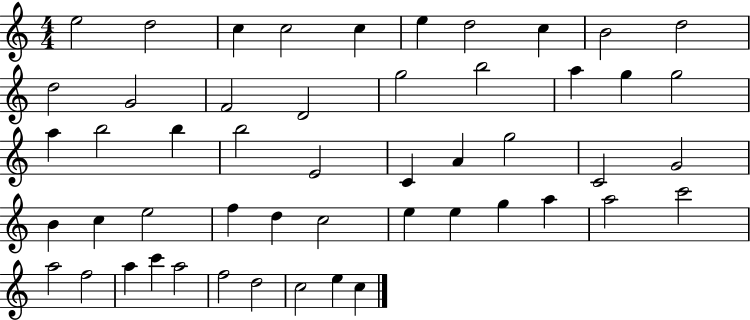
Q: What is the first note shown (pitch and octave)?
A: E5